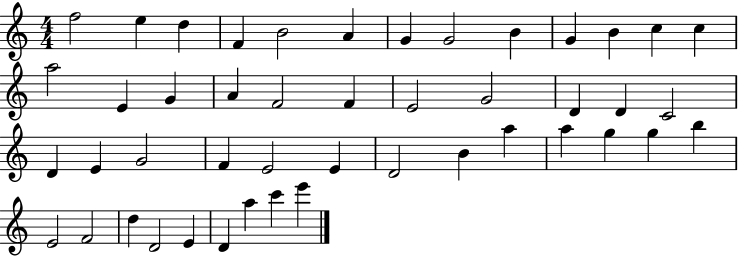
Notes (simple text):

F5/h E5/q D5/q F4/q B4/h A4/q G4/q G4/h B4/q G4/q B4/q C5/q C5/q A5/h E4/q G4/q A4/q F4/h F4/q E4/h G4/h D4/q D4/q C4/h D4/q E4/q G4/h F4/q E4/h E4/q D4/h B4/q A5/q A5/q G5/q G5/q B5/q E4/h F4/h D5/q D4/h E4/q D4/q A5/q C6/q E6/q